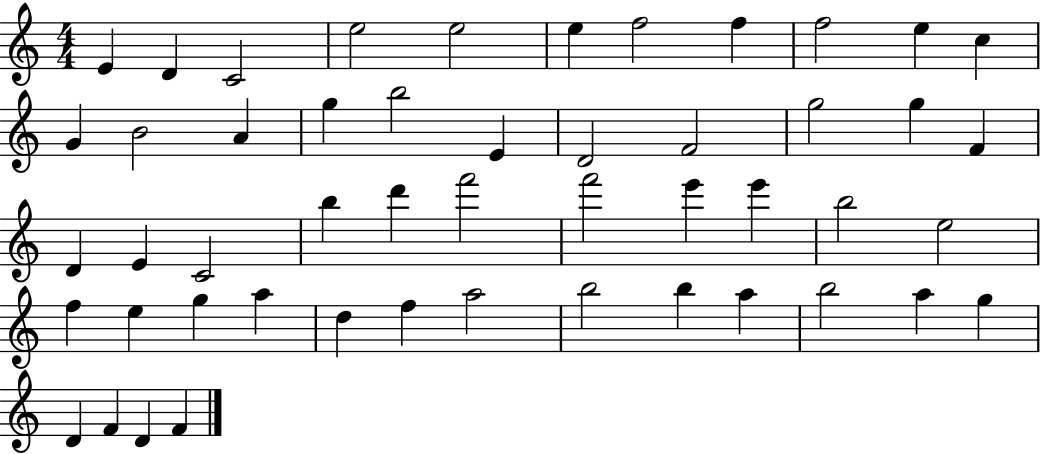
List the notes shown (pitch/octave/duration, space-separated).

E4/q D4/q C4/h E5/h E5/h E5/q F5/h F5/q F5/h E5/q C5/q G4/q B4/h A4/q G5/q B5/h E4/q D4/h F4/h G5/h G5/q F4/q D4/q E4/q C4/h B5/q D6/q F6/h F6/h E6/q E6/q B5/h E5/h F5/q E5/q G5/q A5/q D5/q F5/q A5/h B5/h B5/q A5/q B5/h A5/q G5/q D4/q F4/q D4/q F4/q